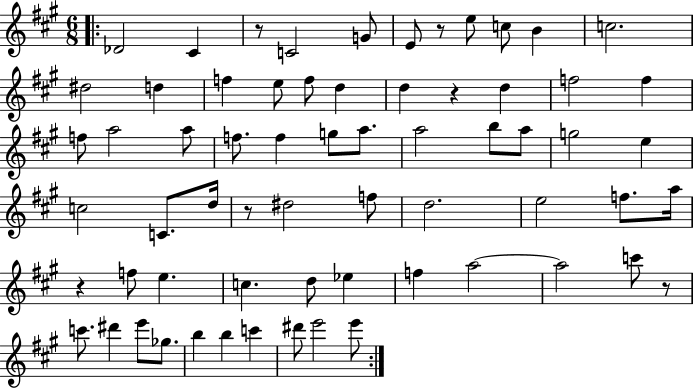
{
  \clef treble
  \numericTimeSignature
  \time 6/8
  \key a \major
  \repeat volta 2 { \bar ".|:" des'2 cis'4 | r8 c'2 g'8 | e'8 r8 e''8 c''8 b'4 | c''2. | \break dis''2 d''4 | f''4 e''8 f''8 d''4 | d''4 r4 d''4 | f''2 f''4 | \break f''8 a''2 a''8 | f''8. f''4 g''8 a''8. | a''2 b''8 a''8 | g''2 e''4 | \break c''2 c'8. d''16 | r8 dis''2 f''8 | d''2. | e''2 f''8. a''16 | \break r4 f''8 e''4. | c''4. d''8 ees''4 | f''4 a''2~ | a''2 c'''8 r8 | \break c'''8. dis'''4 e'''8 ges''8. | b''4 b''4 c'''4 | dis'''8 e'''2 e'''8 | }
}